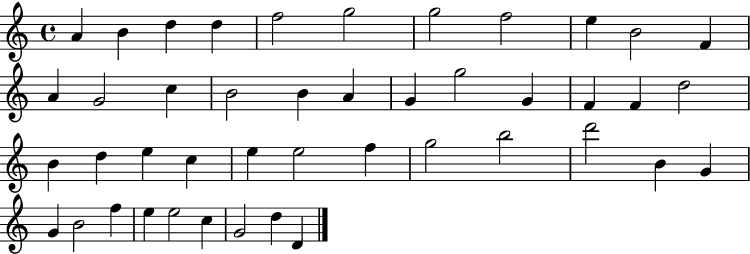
A4/q B4/q D5/q D5/q F5/h G5/h G5/h F5/h E5/q B4/h F4/q A4/q G4/h C5/q B4/h B4/q A4/q G4/q G5/h G4/q F4/q F4/q D5/h B4/q D5/q E5/q C5/q E5/q E5/h F5/q G5/h B5/h D6/h B4/q G4/q G4/q B4/h F5/q E5/q E5/h C5/q G4/h D5/q D4/q